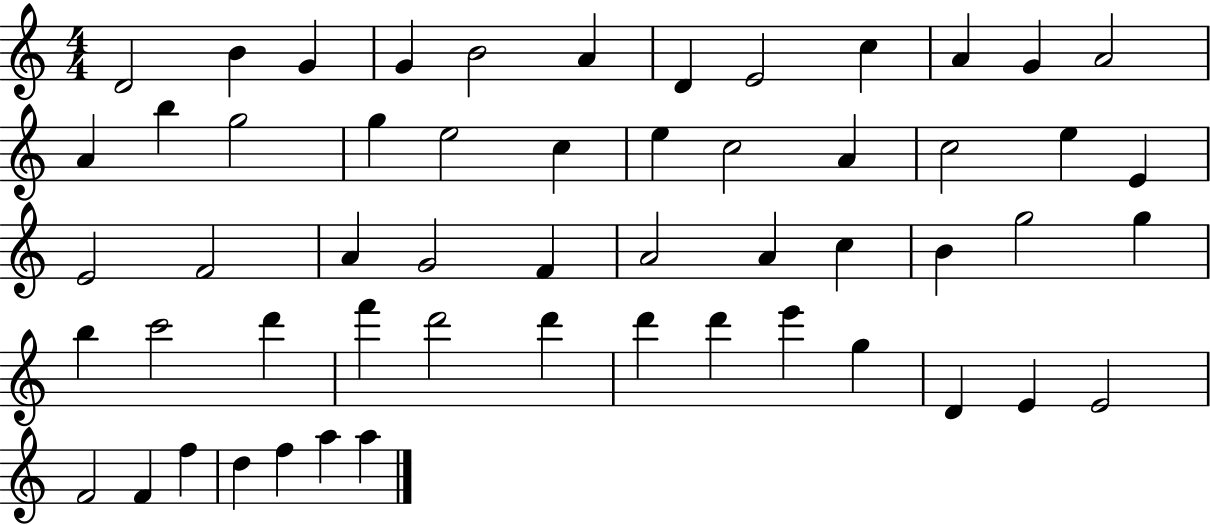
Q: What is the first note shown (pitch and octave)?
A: D4